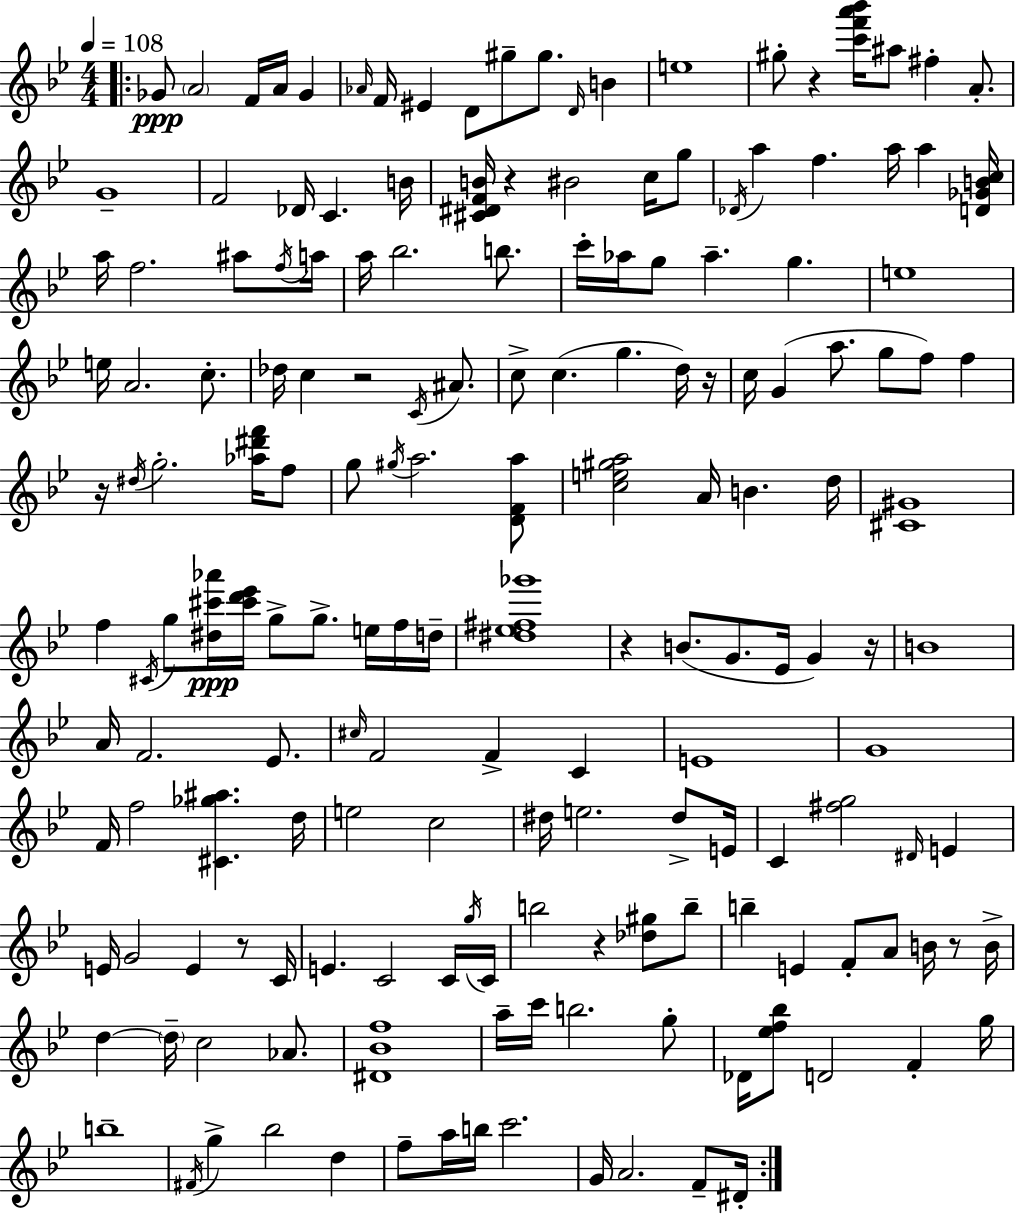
{
  \clef treble
  \numericTimeSignature
  \time 4/4
  \key g \minor
  \tempo 4 = 108
  \repeat volta 2 { \bar ".|:" ges'8\ppp \parenthesize a'2 f'16 a'16 ges'4 | \grace { aes'16 } f'16 eis'4 d'8 gis''8-- gis''8. \grace { d'16 } b'4 | e''1 | gis''8-. r4 <c''' f''' a''' bes'''>16 ais''8 fis''4-. a'8.-. | \break g'1-- | f'2 des'16 c'4. b'16 | <cis' dis' f' b'>16 r4 bis'2 c''16 g''8 | \acciaccatura { des'16 } a''4 f''4. a''16 a''4 <d' ges' b' c''>16 | \break a''16 f''2. ais''8 \acciaccatura { f''16 } a''16 | a''16 bes''2. b''8. | c'''16-. aes''16 g''8 aes''4.-- g''4. | e''1 | \break e''16 a'2. c''8.-. | des''16 c''4 r2 \acciaccatura { c'16 } ais'8. | c''8-> c''4.( g''4. d''16) r16 | c''16 g'4( a''8. g''8 f''8) f''4 | \break r16 \acciaccatura { dis''16 } g''2.-. <aes'' dis''' f'''>16 f''8 | g''8 \acciaccatura { gis''16 } a''2. <d' f' a''>8 | <c'' e'' gis'' a''>2 a'16 b'4. d''16 | <cis' gis'>1 | \break f''4 \acciaccatura { cis'16 } g''8 <dis'' cis''' aes'''>16\ppp <cis''' d''' ees'''>16 g''8-> g''8.-> e''16 f''16 d''16-- | <dis'' ees'' fis'' ges'''>1 | r4 b'8.( g'8. ees'16 g'4) r16 | b'1 | \break a'16 f'2. ees'8. | \grace { cis''16 } f'2 f'4-> c'4 | e'1 | g'1 | \break f'16 f''2 <cis' ges'' ais''>4. d''16 | e''2 c''2 | dis''16 e''2. dis''8-> e'16 | c'4 <fis'' g''>2 \grace { dis'16 } e'4 | \break e'16 g'2 e'4 r8 c'16 | e'4. c'2 c'16 \acciaccatura { g''16 } c'16 | b''2 r4 <des'' gis''>8 b''8-- | b''4-- e'4 f'8-. a'8 b'16 r8 b'16-> | \break d''4~ \parenthesize d''16-- c''2 aes'8. | <dis' bes' f''>1 | a''16-- c'''16 b''2. g''8-. | des'16 <ees'' f'' bes''>8 d'2 f'4-. g''16 | \break b''1-- | \acciaccatura { fis'16 } g''4-> bes''2 d''4 | f''8-- a''16 b''16 c'''2. | g'16 a'2. f'8-- dis'16-. | \break }
}